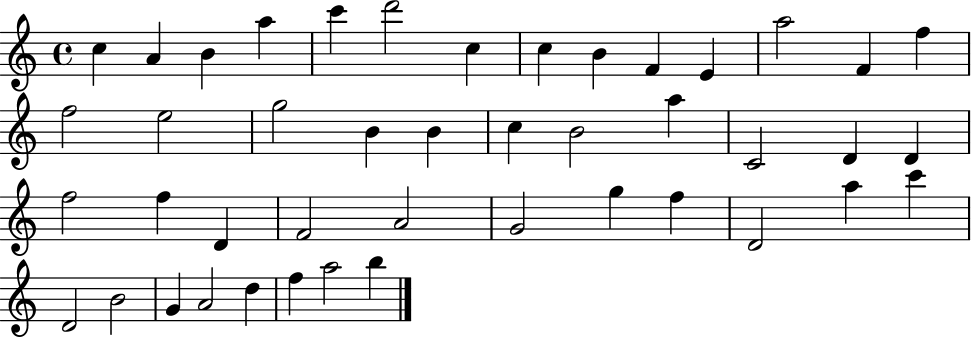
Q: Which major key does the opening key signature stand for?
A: C major